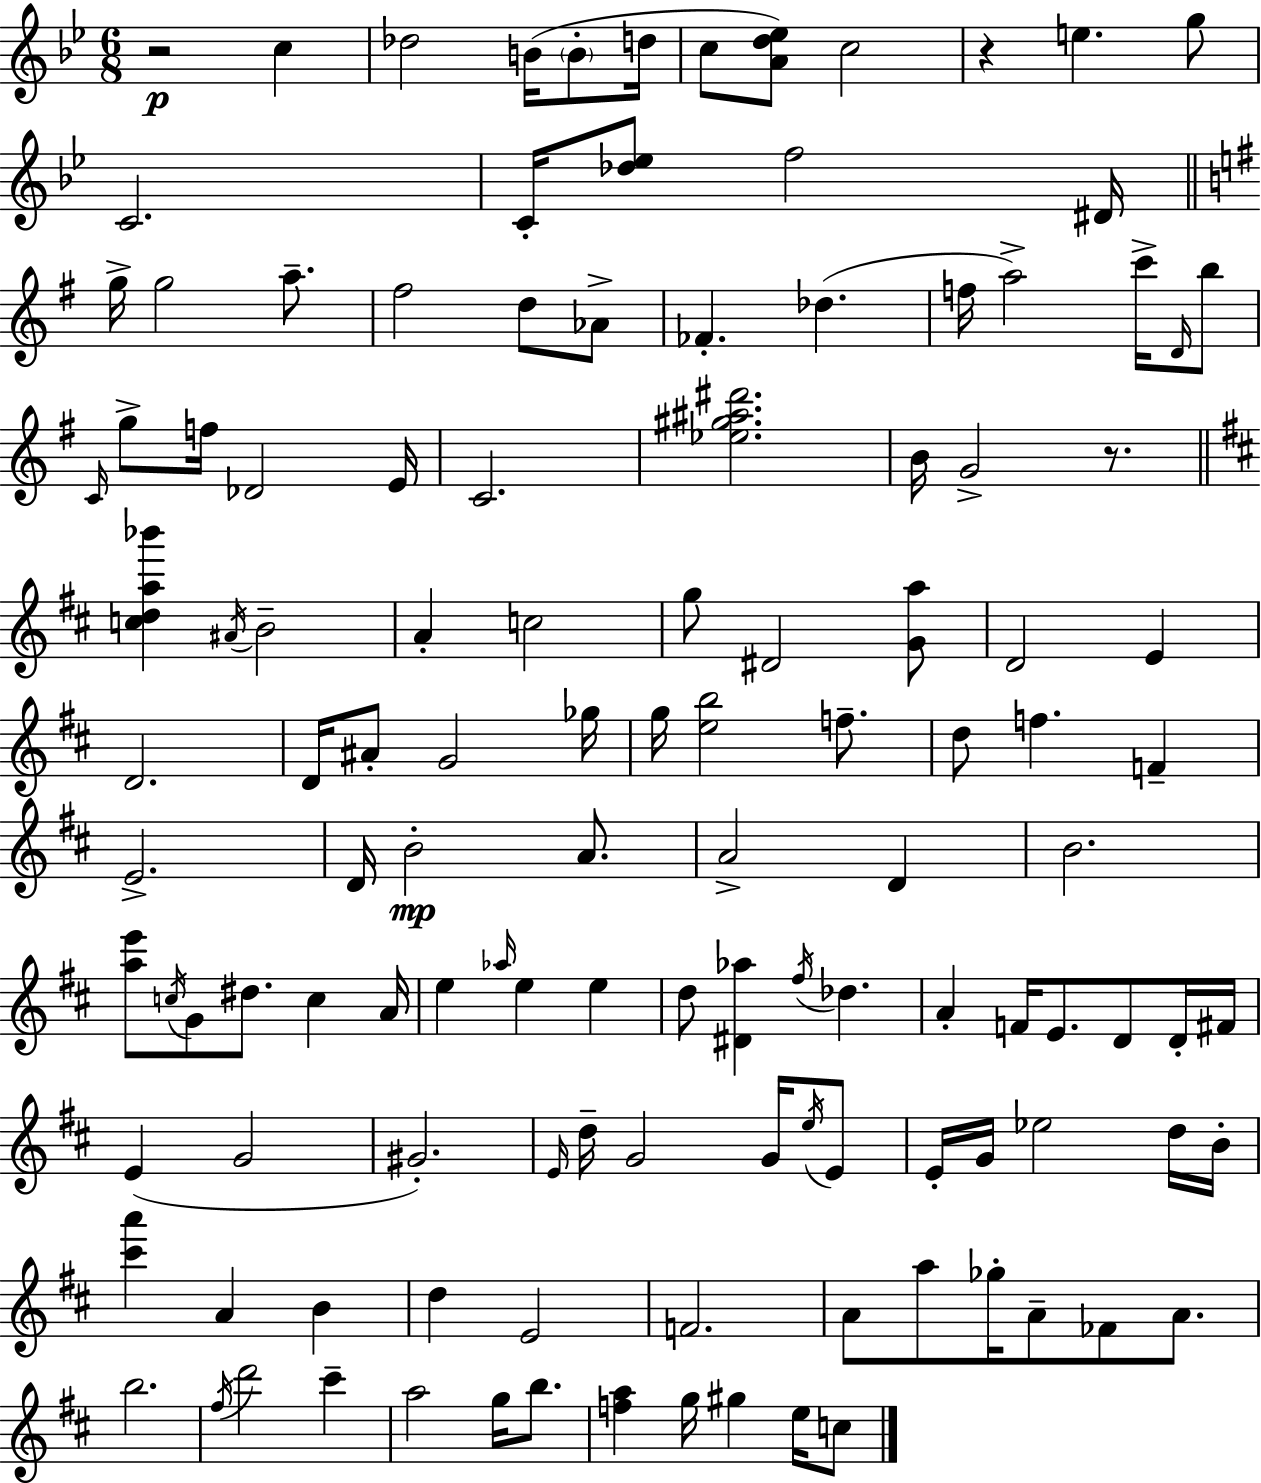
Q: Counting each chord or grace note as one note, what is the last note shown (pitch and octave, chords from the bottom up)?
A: C5